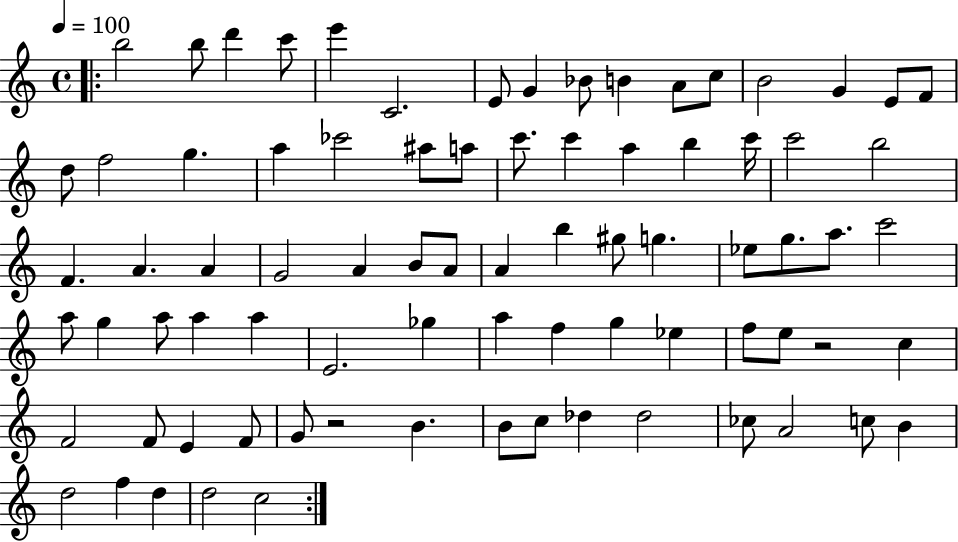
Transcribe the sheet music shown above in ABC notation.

X:1
T:
M:C
L:1/8
Q:1/4=100
K:C
|: b4 b d'2 c' | e'2 C6 | E G2 _B =B2 A c | B4 G2 E F |
d f4 g3 | a2 _c'4 ^a =a | c'3/2 c'2 a2 b2 c'/2 | c'4 b4 |
F3 A3 A2 | G4 A2 B A | A2 b2 ^g =g3 | _e g3/2 a3/2 c'4 |
a g2 a a2 a2 | E6 _g2 | a2 f2 g2 _e2 | f e z4 c2 |
F4 F E2 F | G z4 B3 | B c _d2 _d4 | _c A4 =c B2 |
d4 f2 d2 | d4 c4 :|